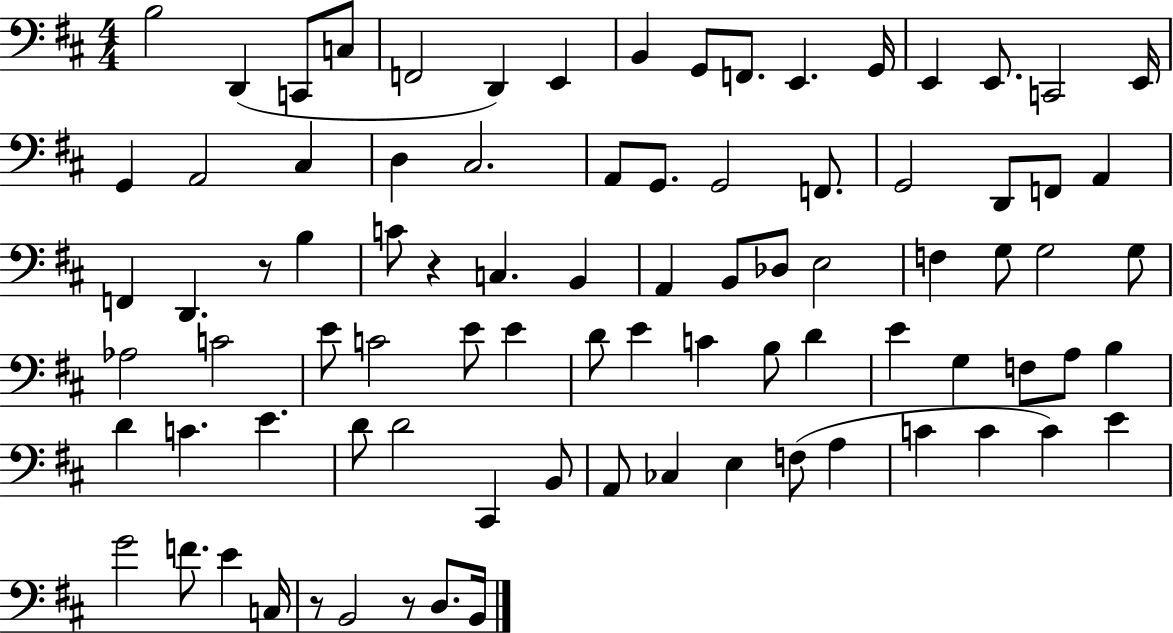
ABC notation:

X:1
T:
M:4/4
L:1/8
K:D clef=bass
B,4 (D,,2 =C,, =C, | =F,,4 D,,2) E,,2 | B,,2 G,, =F,,3/2 E,,3 G,,/2 | E,,2 E,,3/2 =C,,4 E,,/2 |
G,,2 A,,4 C,2 | D,2 C,6 | A,, G,,3/2 G,,4 =F,,3/2 | G,,4 D,, =F,, A,,2 |
=F,,2 D,,3 z B,2 | =C z2 =C,3 B,,2 | A,,2 B,, _D, E,4 | =F,2 G, G,4 G, |
_A,4 =C4 | E =C4 E E2 | D E2 =C2 B, D2 | E2 G,2 =F, A, B,2 |
D2 =C3 E3 | D D4 C,,2 B,, | A,, _C,2 E,2 (=F, A,2 | =C2 =C2 =C2) E2 |
G4 =F3/2 E2 =C,/2 | z B,,4 z D,3/2 B,,/2 |]